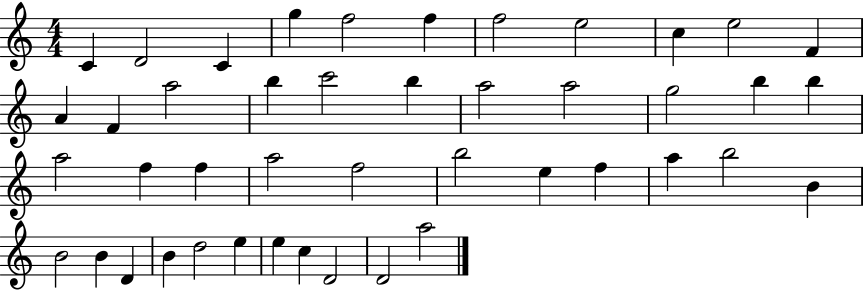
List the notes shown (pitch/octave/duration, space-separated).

C4/q D4/h C4/q G5/q F5/h F5/q F5/h E5/h C5/q E5/h F4/q A4/q F4/q A5/h B5/q C6/h B5/q A5/h A5/h G5/h B5/q B5/q A5/h F5/q F5/q A5/h F5/h B5/h E5/q F5/q A5/q B5/h B4/q B4/h B4/q D4/q B4/q D5/h E5/q E5/q C5/q D4/h D4/h A5/h